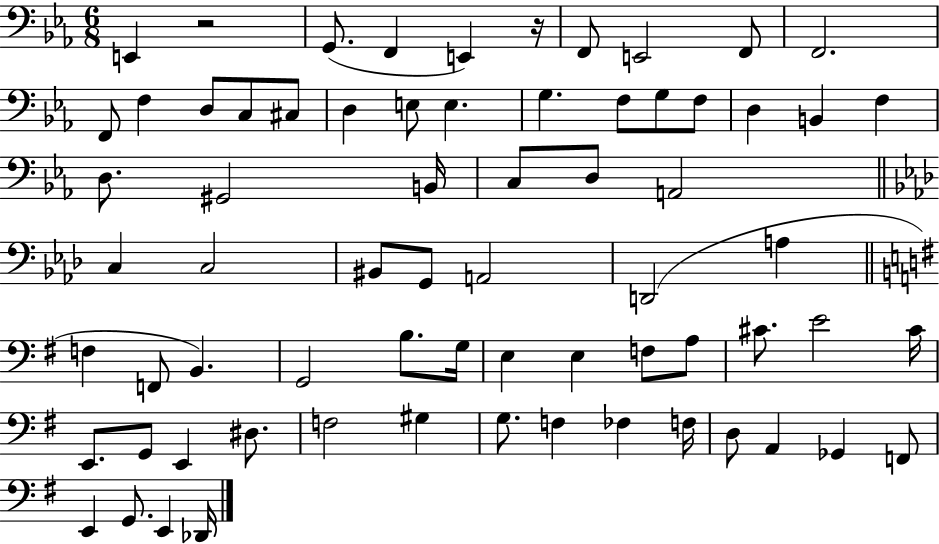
X:1
T:
M:6/8
L:1/8
K:Eb clef=bass
=E,,2 z4 | (G,,3/2 F,,2 =E,,2) z/2 | F,, =E,,4 F,, | F,,6 |
F,, F,2 D, C, ^C, | D,2 =E, =E,3 | G,3 F, G, F, | D,2 =B,,2 F,2 |
D,3/2 ^G,,4 =B,,/2 | C, D, =A,,4 ||
K:Ab clef=bass
C,2 C,4 | ^B,, G,, =A,,4 | (=D,,4 =A,2 ||
K:G clef=bass
=F,2 =F,, B,,3) | G,,4 B,3/2 G,/2 | E,2 E,2 =F, A, | ^C3/2 E4 ^C/2 |
E,,3/2 G,, E,,2 ^D,3/2 | =F,4 ^G,2 | G,3/2 =F,2 _F,2 =F,/2 | D, A,,2 _G,,2 =F,, |
E,,2 G,,3/2 E,,2 _D,,/2 |]